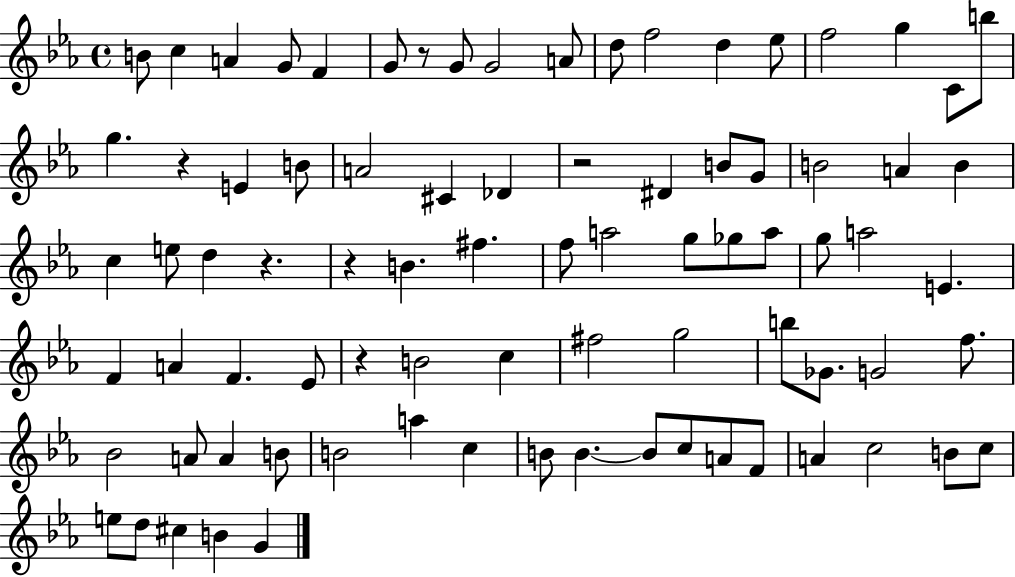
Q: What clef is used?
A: treble